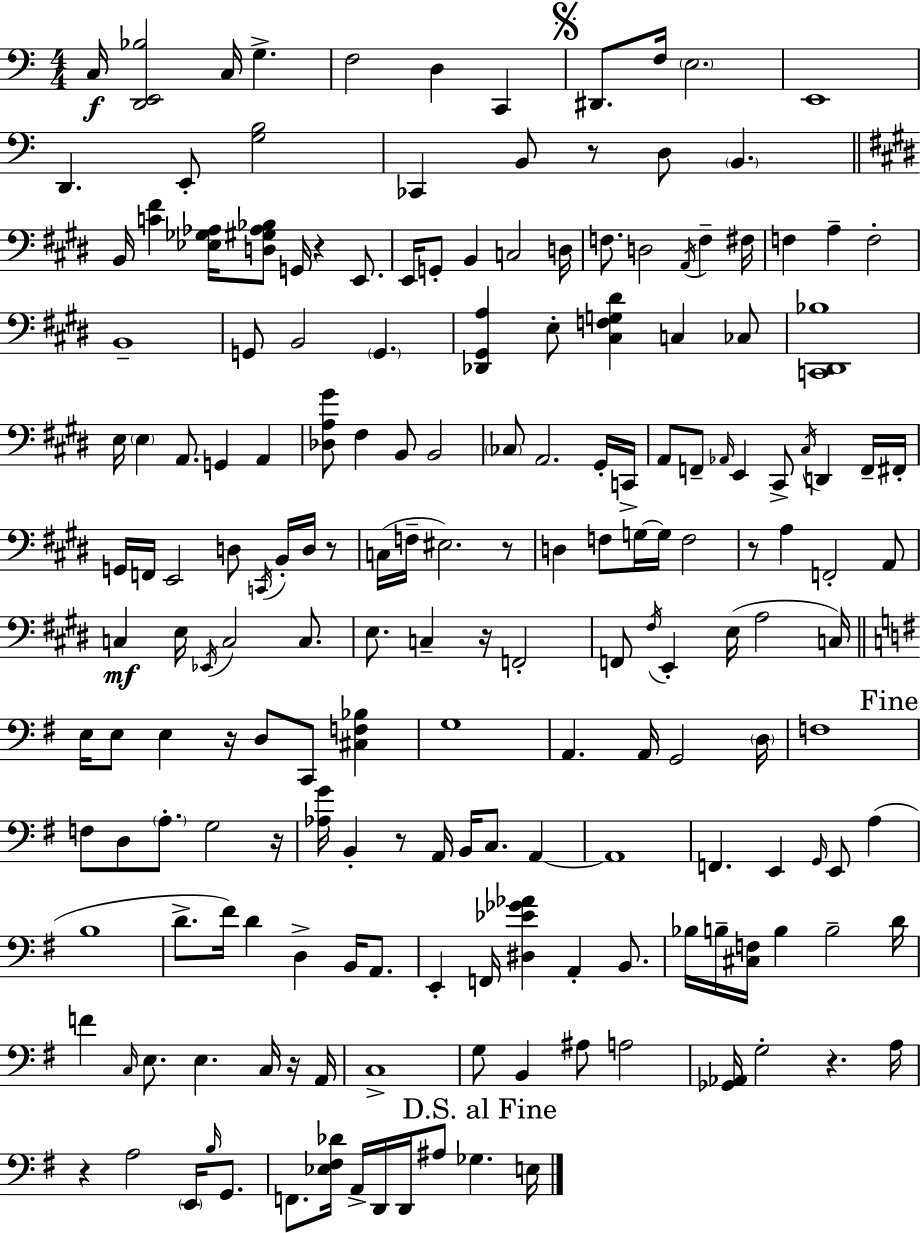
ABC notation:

X:1
T:
M:4/4
L:1/8
K:C clef=bass
!f!C,/2 [D,,E,,_B,]4 C,/2 !accent!G,3 | F,4 D,2 C,,2 !segno!| ^D,,3/2 F,/2 E,6 | E,,8 |
D,,3 .E,, [G,B,]4 | _C,,2 B,, z D, B,,3 ||
K:E clef=bass
B,,/2 [=CF]2 [_E,_G,_A,]/2 [=D,^G,_A,_B,] =G,,/2 z2 =E,,3/2 | E,,/2 .=G,, B,,2 =C,4 =D,/2 | =F,3/2 =D,4 {/A,,/2} !tenuto!=F,2 ^F,/2 | =F,2 !tenuto!A,2 .=F,4 |
!tenuto!B,,8 | =G,, B,,4 =G,,3 | [_D,,G,,A,]2 .E, [C,=F,=G,^D]2 =C,2 _C, | [=C,,D,,_B,]8 |
E,/2 E,2 A,,3/2 =G,,2 A,,2 | [_D,A,G] F,2 B,, B,,4 | _C, A,,6 .G,,/2 !accent!=C,,/2 | A,, !tenuto!=F,, {_A,,/2} E,,2 !accent!C,, {/C,/2} =D,,2 !tenuto!=F,,/2 .^F,,/2 |
=G,,/2 =F,,/2 E,,4 =D, {/=C,,/2} .B,,/2 =D,/2 z | (=C,/2 !tenuto!=F,/2 ^E,6) z | =D,2 =F, =G,/2- =G,/2 =F,4 | z A,2 .=F,,4 A,, |
!mf!=C,2 E,/2 {/_E,,/2} =C,4 =C,3/2 | E,3/2 !tenuto!=C,2 z/2 .=F,,4 | =F,, {/^F,/2} .E,,2 (E,/2 A,4 =C,/2) ||
K:Em clef=bass
E,/2 E, E,2 z/2 D, C,, [^C,=F,_B,]2 | G,8 | A,,3 A,,/2 G,,4 D,/2 | =F,8 "^Fine"|
=F, D, .A,3/2 G,4 z/2 | [_A,G]/2 .B,,2 z =A,,/2 B,,/2 C,3/2 =A,,2- | A,,8 | =F,,3 E,,2 {G,,/2} E,, (A,2 |
B,8 | !accent!D3/2 F/2) D2 !accent!D,2 B,,/2 A,,3/2 | .E,,2 =F,,/2 [^D,_E_G_A]2 .=A,,2 B,,3/2 | _B,/2 !tenuto!=B,/2 [^C,=F,]/2 =B,2 !tenuto!=B,4 D/2 |
=F2 {C,/2} E,3/2 E,3 C,/2 z/2 A,,/2 | !accent!C,8 | G, B,,2 ^A, =A,4 | [_G,,_A,,]/2 .=G,4 z3 =A,/2 |
z2 A,4 E,,/2 {B,/2} G,,3/2 | =F,,3/2 [_E,^F,_D]/2 !accent!A,,/2 =D,,/2 =D,,/2 ^A, _G,3 =E,/2 "^D.S. al Fine"|]